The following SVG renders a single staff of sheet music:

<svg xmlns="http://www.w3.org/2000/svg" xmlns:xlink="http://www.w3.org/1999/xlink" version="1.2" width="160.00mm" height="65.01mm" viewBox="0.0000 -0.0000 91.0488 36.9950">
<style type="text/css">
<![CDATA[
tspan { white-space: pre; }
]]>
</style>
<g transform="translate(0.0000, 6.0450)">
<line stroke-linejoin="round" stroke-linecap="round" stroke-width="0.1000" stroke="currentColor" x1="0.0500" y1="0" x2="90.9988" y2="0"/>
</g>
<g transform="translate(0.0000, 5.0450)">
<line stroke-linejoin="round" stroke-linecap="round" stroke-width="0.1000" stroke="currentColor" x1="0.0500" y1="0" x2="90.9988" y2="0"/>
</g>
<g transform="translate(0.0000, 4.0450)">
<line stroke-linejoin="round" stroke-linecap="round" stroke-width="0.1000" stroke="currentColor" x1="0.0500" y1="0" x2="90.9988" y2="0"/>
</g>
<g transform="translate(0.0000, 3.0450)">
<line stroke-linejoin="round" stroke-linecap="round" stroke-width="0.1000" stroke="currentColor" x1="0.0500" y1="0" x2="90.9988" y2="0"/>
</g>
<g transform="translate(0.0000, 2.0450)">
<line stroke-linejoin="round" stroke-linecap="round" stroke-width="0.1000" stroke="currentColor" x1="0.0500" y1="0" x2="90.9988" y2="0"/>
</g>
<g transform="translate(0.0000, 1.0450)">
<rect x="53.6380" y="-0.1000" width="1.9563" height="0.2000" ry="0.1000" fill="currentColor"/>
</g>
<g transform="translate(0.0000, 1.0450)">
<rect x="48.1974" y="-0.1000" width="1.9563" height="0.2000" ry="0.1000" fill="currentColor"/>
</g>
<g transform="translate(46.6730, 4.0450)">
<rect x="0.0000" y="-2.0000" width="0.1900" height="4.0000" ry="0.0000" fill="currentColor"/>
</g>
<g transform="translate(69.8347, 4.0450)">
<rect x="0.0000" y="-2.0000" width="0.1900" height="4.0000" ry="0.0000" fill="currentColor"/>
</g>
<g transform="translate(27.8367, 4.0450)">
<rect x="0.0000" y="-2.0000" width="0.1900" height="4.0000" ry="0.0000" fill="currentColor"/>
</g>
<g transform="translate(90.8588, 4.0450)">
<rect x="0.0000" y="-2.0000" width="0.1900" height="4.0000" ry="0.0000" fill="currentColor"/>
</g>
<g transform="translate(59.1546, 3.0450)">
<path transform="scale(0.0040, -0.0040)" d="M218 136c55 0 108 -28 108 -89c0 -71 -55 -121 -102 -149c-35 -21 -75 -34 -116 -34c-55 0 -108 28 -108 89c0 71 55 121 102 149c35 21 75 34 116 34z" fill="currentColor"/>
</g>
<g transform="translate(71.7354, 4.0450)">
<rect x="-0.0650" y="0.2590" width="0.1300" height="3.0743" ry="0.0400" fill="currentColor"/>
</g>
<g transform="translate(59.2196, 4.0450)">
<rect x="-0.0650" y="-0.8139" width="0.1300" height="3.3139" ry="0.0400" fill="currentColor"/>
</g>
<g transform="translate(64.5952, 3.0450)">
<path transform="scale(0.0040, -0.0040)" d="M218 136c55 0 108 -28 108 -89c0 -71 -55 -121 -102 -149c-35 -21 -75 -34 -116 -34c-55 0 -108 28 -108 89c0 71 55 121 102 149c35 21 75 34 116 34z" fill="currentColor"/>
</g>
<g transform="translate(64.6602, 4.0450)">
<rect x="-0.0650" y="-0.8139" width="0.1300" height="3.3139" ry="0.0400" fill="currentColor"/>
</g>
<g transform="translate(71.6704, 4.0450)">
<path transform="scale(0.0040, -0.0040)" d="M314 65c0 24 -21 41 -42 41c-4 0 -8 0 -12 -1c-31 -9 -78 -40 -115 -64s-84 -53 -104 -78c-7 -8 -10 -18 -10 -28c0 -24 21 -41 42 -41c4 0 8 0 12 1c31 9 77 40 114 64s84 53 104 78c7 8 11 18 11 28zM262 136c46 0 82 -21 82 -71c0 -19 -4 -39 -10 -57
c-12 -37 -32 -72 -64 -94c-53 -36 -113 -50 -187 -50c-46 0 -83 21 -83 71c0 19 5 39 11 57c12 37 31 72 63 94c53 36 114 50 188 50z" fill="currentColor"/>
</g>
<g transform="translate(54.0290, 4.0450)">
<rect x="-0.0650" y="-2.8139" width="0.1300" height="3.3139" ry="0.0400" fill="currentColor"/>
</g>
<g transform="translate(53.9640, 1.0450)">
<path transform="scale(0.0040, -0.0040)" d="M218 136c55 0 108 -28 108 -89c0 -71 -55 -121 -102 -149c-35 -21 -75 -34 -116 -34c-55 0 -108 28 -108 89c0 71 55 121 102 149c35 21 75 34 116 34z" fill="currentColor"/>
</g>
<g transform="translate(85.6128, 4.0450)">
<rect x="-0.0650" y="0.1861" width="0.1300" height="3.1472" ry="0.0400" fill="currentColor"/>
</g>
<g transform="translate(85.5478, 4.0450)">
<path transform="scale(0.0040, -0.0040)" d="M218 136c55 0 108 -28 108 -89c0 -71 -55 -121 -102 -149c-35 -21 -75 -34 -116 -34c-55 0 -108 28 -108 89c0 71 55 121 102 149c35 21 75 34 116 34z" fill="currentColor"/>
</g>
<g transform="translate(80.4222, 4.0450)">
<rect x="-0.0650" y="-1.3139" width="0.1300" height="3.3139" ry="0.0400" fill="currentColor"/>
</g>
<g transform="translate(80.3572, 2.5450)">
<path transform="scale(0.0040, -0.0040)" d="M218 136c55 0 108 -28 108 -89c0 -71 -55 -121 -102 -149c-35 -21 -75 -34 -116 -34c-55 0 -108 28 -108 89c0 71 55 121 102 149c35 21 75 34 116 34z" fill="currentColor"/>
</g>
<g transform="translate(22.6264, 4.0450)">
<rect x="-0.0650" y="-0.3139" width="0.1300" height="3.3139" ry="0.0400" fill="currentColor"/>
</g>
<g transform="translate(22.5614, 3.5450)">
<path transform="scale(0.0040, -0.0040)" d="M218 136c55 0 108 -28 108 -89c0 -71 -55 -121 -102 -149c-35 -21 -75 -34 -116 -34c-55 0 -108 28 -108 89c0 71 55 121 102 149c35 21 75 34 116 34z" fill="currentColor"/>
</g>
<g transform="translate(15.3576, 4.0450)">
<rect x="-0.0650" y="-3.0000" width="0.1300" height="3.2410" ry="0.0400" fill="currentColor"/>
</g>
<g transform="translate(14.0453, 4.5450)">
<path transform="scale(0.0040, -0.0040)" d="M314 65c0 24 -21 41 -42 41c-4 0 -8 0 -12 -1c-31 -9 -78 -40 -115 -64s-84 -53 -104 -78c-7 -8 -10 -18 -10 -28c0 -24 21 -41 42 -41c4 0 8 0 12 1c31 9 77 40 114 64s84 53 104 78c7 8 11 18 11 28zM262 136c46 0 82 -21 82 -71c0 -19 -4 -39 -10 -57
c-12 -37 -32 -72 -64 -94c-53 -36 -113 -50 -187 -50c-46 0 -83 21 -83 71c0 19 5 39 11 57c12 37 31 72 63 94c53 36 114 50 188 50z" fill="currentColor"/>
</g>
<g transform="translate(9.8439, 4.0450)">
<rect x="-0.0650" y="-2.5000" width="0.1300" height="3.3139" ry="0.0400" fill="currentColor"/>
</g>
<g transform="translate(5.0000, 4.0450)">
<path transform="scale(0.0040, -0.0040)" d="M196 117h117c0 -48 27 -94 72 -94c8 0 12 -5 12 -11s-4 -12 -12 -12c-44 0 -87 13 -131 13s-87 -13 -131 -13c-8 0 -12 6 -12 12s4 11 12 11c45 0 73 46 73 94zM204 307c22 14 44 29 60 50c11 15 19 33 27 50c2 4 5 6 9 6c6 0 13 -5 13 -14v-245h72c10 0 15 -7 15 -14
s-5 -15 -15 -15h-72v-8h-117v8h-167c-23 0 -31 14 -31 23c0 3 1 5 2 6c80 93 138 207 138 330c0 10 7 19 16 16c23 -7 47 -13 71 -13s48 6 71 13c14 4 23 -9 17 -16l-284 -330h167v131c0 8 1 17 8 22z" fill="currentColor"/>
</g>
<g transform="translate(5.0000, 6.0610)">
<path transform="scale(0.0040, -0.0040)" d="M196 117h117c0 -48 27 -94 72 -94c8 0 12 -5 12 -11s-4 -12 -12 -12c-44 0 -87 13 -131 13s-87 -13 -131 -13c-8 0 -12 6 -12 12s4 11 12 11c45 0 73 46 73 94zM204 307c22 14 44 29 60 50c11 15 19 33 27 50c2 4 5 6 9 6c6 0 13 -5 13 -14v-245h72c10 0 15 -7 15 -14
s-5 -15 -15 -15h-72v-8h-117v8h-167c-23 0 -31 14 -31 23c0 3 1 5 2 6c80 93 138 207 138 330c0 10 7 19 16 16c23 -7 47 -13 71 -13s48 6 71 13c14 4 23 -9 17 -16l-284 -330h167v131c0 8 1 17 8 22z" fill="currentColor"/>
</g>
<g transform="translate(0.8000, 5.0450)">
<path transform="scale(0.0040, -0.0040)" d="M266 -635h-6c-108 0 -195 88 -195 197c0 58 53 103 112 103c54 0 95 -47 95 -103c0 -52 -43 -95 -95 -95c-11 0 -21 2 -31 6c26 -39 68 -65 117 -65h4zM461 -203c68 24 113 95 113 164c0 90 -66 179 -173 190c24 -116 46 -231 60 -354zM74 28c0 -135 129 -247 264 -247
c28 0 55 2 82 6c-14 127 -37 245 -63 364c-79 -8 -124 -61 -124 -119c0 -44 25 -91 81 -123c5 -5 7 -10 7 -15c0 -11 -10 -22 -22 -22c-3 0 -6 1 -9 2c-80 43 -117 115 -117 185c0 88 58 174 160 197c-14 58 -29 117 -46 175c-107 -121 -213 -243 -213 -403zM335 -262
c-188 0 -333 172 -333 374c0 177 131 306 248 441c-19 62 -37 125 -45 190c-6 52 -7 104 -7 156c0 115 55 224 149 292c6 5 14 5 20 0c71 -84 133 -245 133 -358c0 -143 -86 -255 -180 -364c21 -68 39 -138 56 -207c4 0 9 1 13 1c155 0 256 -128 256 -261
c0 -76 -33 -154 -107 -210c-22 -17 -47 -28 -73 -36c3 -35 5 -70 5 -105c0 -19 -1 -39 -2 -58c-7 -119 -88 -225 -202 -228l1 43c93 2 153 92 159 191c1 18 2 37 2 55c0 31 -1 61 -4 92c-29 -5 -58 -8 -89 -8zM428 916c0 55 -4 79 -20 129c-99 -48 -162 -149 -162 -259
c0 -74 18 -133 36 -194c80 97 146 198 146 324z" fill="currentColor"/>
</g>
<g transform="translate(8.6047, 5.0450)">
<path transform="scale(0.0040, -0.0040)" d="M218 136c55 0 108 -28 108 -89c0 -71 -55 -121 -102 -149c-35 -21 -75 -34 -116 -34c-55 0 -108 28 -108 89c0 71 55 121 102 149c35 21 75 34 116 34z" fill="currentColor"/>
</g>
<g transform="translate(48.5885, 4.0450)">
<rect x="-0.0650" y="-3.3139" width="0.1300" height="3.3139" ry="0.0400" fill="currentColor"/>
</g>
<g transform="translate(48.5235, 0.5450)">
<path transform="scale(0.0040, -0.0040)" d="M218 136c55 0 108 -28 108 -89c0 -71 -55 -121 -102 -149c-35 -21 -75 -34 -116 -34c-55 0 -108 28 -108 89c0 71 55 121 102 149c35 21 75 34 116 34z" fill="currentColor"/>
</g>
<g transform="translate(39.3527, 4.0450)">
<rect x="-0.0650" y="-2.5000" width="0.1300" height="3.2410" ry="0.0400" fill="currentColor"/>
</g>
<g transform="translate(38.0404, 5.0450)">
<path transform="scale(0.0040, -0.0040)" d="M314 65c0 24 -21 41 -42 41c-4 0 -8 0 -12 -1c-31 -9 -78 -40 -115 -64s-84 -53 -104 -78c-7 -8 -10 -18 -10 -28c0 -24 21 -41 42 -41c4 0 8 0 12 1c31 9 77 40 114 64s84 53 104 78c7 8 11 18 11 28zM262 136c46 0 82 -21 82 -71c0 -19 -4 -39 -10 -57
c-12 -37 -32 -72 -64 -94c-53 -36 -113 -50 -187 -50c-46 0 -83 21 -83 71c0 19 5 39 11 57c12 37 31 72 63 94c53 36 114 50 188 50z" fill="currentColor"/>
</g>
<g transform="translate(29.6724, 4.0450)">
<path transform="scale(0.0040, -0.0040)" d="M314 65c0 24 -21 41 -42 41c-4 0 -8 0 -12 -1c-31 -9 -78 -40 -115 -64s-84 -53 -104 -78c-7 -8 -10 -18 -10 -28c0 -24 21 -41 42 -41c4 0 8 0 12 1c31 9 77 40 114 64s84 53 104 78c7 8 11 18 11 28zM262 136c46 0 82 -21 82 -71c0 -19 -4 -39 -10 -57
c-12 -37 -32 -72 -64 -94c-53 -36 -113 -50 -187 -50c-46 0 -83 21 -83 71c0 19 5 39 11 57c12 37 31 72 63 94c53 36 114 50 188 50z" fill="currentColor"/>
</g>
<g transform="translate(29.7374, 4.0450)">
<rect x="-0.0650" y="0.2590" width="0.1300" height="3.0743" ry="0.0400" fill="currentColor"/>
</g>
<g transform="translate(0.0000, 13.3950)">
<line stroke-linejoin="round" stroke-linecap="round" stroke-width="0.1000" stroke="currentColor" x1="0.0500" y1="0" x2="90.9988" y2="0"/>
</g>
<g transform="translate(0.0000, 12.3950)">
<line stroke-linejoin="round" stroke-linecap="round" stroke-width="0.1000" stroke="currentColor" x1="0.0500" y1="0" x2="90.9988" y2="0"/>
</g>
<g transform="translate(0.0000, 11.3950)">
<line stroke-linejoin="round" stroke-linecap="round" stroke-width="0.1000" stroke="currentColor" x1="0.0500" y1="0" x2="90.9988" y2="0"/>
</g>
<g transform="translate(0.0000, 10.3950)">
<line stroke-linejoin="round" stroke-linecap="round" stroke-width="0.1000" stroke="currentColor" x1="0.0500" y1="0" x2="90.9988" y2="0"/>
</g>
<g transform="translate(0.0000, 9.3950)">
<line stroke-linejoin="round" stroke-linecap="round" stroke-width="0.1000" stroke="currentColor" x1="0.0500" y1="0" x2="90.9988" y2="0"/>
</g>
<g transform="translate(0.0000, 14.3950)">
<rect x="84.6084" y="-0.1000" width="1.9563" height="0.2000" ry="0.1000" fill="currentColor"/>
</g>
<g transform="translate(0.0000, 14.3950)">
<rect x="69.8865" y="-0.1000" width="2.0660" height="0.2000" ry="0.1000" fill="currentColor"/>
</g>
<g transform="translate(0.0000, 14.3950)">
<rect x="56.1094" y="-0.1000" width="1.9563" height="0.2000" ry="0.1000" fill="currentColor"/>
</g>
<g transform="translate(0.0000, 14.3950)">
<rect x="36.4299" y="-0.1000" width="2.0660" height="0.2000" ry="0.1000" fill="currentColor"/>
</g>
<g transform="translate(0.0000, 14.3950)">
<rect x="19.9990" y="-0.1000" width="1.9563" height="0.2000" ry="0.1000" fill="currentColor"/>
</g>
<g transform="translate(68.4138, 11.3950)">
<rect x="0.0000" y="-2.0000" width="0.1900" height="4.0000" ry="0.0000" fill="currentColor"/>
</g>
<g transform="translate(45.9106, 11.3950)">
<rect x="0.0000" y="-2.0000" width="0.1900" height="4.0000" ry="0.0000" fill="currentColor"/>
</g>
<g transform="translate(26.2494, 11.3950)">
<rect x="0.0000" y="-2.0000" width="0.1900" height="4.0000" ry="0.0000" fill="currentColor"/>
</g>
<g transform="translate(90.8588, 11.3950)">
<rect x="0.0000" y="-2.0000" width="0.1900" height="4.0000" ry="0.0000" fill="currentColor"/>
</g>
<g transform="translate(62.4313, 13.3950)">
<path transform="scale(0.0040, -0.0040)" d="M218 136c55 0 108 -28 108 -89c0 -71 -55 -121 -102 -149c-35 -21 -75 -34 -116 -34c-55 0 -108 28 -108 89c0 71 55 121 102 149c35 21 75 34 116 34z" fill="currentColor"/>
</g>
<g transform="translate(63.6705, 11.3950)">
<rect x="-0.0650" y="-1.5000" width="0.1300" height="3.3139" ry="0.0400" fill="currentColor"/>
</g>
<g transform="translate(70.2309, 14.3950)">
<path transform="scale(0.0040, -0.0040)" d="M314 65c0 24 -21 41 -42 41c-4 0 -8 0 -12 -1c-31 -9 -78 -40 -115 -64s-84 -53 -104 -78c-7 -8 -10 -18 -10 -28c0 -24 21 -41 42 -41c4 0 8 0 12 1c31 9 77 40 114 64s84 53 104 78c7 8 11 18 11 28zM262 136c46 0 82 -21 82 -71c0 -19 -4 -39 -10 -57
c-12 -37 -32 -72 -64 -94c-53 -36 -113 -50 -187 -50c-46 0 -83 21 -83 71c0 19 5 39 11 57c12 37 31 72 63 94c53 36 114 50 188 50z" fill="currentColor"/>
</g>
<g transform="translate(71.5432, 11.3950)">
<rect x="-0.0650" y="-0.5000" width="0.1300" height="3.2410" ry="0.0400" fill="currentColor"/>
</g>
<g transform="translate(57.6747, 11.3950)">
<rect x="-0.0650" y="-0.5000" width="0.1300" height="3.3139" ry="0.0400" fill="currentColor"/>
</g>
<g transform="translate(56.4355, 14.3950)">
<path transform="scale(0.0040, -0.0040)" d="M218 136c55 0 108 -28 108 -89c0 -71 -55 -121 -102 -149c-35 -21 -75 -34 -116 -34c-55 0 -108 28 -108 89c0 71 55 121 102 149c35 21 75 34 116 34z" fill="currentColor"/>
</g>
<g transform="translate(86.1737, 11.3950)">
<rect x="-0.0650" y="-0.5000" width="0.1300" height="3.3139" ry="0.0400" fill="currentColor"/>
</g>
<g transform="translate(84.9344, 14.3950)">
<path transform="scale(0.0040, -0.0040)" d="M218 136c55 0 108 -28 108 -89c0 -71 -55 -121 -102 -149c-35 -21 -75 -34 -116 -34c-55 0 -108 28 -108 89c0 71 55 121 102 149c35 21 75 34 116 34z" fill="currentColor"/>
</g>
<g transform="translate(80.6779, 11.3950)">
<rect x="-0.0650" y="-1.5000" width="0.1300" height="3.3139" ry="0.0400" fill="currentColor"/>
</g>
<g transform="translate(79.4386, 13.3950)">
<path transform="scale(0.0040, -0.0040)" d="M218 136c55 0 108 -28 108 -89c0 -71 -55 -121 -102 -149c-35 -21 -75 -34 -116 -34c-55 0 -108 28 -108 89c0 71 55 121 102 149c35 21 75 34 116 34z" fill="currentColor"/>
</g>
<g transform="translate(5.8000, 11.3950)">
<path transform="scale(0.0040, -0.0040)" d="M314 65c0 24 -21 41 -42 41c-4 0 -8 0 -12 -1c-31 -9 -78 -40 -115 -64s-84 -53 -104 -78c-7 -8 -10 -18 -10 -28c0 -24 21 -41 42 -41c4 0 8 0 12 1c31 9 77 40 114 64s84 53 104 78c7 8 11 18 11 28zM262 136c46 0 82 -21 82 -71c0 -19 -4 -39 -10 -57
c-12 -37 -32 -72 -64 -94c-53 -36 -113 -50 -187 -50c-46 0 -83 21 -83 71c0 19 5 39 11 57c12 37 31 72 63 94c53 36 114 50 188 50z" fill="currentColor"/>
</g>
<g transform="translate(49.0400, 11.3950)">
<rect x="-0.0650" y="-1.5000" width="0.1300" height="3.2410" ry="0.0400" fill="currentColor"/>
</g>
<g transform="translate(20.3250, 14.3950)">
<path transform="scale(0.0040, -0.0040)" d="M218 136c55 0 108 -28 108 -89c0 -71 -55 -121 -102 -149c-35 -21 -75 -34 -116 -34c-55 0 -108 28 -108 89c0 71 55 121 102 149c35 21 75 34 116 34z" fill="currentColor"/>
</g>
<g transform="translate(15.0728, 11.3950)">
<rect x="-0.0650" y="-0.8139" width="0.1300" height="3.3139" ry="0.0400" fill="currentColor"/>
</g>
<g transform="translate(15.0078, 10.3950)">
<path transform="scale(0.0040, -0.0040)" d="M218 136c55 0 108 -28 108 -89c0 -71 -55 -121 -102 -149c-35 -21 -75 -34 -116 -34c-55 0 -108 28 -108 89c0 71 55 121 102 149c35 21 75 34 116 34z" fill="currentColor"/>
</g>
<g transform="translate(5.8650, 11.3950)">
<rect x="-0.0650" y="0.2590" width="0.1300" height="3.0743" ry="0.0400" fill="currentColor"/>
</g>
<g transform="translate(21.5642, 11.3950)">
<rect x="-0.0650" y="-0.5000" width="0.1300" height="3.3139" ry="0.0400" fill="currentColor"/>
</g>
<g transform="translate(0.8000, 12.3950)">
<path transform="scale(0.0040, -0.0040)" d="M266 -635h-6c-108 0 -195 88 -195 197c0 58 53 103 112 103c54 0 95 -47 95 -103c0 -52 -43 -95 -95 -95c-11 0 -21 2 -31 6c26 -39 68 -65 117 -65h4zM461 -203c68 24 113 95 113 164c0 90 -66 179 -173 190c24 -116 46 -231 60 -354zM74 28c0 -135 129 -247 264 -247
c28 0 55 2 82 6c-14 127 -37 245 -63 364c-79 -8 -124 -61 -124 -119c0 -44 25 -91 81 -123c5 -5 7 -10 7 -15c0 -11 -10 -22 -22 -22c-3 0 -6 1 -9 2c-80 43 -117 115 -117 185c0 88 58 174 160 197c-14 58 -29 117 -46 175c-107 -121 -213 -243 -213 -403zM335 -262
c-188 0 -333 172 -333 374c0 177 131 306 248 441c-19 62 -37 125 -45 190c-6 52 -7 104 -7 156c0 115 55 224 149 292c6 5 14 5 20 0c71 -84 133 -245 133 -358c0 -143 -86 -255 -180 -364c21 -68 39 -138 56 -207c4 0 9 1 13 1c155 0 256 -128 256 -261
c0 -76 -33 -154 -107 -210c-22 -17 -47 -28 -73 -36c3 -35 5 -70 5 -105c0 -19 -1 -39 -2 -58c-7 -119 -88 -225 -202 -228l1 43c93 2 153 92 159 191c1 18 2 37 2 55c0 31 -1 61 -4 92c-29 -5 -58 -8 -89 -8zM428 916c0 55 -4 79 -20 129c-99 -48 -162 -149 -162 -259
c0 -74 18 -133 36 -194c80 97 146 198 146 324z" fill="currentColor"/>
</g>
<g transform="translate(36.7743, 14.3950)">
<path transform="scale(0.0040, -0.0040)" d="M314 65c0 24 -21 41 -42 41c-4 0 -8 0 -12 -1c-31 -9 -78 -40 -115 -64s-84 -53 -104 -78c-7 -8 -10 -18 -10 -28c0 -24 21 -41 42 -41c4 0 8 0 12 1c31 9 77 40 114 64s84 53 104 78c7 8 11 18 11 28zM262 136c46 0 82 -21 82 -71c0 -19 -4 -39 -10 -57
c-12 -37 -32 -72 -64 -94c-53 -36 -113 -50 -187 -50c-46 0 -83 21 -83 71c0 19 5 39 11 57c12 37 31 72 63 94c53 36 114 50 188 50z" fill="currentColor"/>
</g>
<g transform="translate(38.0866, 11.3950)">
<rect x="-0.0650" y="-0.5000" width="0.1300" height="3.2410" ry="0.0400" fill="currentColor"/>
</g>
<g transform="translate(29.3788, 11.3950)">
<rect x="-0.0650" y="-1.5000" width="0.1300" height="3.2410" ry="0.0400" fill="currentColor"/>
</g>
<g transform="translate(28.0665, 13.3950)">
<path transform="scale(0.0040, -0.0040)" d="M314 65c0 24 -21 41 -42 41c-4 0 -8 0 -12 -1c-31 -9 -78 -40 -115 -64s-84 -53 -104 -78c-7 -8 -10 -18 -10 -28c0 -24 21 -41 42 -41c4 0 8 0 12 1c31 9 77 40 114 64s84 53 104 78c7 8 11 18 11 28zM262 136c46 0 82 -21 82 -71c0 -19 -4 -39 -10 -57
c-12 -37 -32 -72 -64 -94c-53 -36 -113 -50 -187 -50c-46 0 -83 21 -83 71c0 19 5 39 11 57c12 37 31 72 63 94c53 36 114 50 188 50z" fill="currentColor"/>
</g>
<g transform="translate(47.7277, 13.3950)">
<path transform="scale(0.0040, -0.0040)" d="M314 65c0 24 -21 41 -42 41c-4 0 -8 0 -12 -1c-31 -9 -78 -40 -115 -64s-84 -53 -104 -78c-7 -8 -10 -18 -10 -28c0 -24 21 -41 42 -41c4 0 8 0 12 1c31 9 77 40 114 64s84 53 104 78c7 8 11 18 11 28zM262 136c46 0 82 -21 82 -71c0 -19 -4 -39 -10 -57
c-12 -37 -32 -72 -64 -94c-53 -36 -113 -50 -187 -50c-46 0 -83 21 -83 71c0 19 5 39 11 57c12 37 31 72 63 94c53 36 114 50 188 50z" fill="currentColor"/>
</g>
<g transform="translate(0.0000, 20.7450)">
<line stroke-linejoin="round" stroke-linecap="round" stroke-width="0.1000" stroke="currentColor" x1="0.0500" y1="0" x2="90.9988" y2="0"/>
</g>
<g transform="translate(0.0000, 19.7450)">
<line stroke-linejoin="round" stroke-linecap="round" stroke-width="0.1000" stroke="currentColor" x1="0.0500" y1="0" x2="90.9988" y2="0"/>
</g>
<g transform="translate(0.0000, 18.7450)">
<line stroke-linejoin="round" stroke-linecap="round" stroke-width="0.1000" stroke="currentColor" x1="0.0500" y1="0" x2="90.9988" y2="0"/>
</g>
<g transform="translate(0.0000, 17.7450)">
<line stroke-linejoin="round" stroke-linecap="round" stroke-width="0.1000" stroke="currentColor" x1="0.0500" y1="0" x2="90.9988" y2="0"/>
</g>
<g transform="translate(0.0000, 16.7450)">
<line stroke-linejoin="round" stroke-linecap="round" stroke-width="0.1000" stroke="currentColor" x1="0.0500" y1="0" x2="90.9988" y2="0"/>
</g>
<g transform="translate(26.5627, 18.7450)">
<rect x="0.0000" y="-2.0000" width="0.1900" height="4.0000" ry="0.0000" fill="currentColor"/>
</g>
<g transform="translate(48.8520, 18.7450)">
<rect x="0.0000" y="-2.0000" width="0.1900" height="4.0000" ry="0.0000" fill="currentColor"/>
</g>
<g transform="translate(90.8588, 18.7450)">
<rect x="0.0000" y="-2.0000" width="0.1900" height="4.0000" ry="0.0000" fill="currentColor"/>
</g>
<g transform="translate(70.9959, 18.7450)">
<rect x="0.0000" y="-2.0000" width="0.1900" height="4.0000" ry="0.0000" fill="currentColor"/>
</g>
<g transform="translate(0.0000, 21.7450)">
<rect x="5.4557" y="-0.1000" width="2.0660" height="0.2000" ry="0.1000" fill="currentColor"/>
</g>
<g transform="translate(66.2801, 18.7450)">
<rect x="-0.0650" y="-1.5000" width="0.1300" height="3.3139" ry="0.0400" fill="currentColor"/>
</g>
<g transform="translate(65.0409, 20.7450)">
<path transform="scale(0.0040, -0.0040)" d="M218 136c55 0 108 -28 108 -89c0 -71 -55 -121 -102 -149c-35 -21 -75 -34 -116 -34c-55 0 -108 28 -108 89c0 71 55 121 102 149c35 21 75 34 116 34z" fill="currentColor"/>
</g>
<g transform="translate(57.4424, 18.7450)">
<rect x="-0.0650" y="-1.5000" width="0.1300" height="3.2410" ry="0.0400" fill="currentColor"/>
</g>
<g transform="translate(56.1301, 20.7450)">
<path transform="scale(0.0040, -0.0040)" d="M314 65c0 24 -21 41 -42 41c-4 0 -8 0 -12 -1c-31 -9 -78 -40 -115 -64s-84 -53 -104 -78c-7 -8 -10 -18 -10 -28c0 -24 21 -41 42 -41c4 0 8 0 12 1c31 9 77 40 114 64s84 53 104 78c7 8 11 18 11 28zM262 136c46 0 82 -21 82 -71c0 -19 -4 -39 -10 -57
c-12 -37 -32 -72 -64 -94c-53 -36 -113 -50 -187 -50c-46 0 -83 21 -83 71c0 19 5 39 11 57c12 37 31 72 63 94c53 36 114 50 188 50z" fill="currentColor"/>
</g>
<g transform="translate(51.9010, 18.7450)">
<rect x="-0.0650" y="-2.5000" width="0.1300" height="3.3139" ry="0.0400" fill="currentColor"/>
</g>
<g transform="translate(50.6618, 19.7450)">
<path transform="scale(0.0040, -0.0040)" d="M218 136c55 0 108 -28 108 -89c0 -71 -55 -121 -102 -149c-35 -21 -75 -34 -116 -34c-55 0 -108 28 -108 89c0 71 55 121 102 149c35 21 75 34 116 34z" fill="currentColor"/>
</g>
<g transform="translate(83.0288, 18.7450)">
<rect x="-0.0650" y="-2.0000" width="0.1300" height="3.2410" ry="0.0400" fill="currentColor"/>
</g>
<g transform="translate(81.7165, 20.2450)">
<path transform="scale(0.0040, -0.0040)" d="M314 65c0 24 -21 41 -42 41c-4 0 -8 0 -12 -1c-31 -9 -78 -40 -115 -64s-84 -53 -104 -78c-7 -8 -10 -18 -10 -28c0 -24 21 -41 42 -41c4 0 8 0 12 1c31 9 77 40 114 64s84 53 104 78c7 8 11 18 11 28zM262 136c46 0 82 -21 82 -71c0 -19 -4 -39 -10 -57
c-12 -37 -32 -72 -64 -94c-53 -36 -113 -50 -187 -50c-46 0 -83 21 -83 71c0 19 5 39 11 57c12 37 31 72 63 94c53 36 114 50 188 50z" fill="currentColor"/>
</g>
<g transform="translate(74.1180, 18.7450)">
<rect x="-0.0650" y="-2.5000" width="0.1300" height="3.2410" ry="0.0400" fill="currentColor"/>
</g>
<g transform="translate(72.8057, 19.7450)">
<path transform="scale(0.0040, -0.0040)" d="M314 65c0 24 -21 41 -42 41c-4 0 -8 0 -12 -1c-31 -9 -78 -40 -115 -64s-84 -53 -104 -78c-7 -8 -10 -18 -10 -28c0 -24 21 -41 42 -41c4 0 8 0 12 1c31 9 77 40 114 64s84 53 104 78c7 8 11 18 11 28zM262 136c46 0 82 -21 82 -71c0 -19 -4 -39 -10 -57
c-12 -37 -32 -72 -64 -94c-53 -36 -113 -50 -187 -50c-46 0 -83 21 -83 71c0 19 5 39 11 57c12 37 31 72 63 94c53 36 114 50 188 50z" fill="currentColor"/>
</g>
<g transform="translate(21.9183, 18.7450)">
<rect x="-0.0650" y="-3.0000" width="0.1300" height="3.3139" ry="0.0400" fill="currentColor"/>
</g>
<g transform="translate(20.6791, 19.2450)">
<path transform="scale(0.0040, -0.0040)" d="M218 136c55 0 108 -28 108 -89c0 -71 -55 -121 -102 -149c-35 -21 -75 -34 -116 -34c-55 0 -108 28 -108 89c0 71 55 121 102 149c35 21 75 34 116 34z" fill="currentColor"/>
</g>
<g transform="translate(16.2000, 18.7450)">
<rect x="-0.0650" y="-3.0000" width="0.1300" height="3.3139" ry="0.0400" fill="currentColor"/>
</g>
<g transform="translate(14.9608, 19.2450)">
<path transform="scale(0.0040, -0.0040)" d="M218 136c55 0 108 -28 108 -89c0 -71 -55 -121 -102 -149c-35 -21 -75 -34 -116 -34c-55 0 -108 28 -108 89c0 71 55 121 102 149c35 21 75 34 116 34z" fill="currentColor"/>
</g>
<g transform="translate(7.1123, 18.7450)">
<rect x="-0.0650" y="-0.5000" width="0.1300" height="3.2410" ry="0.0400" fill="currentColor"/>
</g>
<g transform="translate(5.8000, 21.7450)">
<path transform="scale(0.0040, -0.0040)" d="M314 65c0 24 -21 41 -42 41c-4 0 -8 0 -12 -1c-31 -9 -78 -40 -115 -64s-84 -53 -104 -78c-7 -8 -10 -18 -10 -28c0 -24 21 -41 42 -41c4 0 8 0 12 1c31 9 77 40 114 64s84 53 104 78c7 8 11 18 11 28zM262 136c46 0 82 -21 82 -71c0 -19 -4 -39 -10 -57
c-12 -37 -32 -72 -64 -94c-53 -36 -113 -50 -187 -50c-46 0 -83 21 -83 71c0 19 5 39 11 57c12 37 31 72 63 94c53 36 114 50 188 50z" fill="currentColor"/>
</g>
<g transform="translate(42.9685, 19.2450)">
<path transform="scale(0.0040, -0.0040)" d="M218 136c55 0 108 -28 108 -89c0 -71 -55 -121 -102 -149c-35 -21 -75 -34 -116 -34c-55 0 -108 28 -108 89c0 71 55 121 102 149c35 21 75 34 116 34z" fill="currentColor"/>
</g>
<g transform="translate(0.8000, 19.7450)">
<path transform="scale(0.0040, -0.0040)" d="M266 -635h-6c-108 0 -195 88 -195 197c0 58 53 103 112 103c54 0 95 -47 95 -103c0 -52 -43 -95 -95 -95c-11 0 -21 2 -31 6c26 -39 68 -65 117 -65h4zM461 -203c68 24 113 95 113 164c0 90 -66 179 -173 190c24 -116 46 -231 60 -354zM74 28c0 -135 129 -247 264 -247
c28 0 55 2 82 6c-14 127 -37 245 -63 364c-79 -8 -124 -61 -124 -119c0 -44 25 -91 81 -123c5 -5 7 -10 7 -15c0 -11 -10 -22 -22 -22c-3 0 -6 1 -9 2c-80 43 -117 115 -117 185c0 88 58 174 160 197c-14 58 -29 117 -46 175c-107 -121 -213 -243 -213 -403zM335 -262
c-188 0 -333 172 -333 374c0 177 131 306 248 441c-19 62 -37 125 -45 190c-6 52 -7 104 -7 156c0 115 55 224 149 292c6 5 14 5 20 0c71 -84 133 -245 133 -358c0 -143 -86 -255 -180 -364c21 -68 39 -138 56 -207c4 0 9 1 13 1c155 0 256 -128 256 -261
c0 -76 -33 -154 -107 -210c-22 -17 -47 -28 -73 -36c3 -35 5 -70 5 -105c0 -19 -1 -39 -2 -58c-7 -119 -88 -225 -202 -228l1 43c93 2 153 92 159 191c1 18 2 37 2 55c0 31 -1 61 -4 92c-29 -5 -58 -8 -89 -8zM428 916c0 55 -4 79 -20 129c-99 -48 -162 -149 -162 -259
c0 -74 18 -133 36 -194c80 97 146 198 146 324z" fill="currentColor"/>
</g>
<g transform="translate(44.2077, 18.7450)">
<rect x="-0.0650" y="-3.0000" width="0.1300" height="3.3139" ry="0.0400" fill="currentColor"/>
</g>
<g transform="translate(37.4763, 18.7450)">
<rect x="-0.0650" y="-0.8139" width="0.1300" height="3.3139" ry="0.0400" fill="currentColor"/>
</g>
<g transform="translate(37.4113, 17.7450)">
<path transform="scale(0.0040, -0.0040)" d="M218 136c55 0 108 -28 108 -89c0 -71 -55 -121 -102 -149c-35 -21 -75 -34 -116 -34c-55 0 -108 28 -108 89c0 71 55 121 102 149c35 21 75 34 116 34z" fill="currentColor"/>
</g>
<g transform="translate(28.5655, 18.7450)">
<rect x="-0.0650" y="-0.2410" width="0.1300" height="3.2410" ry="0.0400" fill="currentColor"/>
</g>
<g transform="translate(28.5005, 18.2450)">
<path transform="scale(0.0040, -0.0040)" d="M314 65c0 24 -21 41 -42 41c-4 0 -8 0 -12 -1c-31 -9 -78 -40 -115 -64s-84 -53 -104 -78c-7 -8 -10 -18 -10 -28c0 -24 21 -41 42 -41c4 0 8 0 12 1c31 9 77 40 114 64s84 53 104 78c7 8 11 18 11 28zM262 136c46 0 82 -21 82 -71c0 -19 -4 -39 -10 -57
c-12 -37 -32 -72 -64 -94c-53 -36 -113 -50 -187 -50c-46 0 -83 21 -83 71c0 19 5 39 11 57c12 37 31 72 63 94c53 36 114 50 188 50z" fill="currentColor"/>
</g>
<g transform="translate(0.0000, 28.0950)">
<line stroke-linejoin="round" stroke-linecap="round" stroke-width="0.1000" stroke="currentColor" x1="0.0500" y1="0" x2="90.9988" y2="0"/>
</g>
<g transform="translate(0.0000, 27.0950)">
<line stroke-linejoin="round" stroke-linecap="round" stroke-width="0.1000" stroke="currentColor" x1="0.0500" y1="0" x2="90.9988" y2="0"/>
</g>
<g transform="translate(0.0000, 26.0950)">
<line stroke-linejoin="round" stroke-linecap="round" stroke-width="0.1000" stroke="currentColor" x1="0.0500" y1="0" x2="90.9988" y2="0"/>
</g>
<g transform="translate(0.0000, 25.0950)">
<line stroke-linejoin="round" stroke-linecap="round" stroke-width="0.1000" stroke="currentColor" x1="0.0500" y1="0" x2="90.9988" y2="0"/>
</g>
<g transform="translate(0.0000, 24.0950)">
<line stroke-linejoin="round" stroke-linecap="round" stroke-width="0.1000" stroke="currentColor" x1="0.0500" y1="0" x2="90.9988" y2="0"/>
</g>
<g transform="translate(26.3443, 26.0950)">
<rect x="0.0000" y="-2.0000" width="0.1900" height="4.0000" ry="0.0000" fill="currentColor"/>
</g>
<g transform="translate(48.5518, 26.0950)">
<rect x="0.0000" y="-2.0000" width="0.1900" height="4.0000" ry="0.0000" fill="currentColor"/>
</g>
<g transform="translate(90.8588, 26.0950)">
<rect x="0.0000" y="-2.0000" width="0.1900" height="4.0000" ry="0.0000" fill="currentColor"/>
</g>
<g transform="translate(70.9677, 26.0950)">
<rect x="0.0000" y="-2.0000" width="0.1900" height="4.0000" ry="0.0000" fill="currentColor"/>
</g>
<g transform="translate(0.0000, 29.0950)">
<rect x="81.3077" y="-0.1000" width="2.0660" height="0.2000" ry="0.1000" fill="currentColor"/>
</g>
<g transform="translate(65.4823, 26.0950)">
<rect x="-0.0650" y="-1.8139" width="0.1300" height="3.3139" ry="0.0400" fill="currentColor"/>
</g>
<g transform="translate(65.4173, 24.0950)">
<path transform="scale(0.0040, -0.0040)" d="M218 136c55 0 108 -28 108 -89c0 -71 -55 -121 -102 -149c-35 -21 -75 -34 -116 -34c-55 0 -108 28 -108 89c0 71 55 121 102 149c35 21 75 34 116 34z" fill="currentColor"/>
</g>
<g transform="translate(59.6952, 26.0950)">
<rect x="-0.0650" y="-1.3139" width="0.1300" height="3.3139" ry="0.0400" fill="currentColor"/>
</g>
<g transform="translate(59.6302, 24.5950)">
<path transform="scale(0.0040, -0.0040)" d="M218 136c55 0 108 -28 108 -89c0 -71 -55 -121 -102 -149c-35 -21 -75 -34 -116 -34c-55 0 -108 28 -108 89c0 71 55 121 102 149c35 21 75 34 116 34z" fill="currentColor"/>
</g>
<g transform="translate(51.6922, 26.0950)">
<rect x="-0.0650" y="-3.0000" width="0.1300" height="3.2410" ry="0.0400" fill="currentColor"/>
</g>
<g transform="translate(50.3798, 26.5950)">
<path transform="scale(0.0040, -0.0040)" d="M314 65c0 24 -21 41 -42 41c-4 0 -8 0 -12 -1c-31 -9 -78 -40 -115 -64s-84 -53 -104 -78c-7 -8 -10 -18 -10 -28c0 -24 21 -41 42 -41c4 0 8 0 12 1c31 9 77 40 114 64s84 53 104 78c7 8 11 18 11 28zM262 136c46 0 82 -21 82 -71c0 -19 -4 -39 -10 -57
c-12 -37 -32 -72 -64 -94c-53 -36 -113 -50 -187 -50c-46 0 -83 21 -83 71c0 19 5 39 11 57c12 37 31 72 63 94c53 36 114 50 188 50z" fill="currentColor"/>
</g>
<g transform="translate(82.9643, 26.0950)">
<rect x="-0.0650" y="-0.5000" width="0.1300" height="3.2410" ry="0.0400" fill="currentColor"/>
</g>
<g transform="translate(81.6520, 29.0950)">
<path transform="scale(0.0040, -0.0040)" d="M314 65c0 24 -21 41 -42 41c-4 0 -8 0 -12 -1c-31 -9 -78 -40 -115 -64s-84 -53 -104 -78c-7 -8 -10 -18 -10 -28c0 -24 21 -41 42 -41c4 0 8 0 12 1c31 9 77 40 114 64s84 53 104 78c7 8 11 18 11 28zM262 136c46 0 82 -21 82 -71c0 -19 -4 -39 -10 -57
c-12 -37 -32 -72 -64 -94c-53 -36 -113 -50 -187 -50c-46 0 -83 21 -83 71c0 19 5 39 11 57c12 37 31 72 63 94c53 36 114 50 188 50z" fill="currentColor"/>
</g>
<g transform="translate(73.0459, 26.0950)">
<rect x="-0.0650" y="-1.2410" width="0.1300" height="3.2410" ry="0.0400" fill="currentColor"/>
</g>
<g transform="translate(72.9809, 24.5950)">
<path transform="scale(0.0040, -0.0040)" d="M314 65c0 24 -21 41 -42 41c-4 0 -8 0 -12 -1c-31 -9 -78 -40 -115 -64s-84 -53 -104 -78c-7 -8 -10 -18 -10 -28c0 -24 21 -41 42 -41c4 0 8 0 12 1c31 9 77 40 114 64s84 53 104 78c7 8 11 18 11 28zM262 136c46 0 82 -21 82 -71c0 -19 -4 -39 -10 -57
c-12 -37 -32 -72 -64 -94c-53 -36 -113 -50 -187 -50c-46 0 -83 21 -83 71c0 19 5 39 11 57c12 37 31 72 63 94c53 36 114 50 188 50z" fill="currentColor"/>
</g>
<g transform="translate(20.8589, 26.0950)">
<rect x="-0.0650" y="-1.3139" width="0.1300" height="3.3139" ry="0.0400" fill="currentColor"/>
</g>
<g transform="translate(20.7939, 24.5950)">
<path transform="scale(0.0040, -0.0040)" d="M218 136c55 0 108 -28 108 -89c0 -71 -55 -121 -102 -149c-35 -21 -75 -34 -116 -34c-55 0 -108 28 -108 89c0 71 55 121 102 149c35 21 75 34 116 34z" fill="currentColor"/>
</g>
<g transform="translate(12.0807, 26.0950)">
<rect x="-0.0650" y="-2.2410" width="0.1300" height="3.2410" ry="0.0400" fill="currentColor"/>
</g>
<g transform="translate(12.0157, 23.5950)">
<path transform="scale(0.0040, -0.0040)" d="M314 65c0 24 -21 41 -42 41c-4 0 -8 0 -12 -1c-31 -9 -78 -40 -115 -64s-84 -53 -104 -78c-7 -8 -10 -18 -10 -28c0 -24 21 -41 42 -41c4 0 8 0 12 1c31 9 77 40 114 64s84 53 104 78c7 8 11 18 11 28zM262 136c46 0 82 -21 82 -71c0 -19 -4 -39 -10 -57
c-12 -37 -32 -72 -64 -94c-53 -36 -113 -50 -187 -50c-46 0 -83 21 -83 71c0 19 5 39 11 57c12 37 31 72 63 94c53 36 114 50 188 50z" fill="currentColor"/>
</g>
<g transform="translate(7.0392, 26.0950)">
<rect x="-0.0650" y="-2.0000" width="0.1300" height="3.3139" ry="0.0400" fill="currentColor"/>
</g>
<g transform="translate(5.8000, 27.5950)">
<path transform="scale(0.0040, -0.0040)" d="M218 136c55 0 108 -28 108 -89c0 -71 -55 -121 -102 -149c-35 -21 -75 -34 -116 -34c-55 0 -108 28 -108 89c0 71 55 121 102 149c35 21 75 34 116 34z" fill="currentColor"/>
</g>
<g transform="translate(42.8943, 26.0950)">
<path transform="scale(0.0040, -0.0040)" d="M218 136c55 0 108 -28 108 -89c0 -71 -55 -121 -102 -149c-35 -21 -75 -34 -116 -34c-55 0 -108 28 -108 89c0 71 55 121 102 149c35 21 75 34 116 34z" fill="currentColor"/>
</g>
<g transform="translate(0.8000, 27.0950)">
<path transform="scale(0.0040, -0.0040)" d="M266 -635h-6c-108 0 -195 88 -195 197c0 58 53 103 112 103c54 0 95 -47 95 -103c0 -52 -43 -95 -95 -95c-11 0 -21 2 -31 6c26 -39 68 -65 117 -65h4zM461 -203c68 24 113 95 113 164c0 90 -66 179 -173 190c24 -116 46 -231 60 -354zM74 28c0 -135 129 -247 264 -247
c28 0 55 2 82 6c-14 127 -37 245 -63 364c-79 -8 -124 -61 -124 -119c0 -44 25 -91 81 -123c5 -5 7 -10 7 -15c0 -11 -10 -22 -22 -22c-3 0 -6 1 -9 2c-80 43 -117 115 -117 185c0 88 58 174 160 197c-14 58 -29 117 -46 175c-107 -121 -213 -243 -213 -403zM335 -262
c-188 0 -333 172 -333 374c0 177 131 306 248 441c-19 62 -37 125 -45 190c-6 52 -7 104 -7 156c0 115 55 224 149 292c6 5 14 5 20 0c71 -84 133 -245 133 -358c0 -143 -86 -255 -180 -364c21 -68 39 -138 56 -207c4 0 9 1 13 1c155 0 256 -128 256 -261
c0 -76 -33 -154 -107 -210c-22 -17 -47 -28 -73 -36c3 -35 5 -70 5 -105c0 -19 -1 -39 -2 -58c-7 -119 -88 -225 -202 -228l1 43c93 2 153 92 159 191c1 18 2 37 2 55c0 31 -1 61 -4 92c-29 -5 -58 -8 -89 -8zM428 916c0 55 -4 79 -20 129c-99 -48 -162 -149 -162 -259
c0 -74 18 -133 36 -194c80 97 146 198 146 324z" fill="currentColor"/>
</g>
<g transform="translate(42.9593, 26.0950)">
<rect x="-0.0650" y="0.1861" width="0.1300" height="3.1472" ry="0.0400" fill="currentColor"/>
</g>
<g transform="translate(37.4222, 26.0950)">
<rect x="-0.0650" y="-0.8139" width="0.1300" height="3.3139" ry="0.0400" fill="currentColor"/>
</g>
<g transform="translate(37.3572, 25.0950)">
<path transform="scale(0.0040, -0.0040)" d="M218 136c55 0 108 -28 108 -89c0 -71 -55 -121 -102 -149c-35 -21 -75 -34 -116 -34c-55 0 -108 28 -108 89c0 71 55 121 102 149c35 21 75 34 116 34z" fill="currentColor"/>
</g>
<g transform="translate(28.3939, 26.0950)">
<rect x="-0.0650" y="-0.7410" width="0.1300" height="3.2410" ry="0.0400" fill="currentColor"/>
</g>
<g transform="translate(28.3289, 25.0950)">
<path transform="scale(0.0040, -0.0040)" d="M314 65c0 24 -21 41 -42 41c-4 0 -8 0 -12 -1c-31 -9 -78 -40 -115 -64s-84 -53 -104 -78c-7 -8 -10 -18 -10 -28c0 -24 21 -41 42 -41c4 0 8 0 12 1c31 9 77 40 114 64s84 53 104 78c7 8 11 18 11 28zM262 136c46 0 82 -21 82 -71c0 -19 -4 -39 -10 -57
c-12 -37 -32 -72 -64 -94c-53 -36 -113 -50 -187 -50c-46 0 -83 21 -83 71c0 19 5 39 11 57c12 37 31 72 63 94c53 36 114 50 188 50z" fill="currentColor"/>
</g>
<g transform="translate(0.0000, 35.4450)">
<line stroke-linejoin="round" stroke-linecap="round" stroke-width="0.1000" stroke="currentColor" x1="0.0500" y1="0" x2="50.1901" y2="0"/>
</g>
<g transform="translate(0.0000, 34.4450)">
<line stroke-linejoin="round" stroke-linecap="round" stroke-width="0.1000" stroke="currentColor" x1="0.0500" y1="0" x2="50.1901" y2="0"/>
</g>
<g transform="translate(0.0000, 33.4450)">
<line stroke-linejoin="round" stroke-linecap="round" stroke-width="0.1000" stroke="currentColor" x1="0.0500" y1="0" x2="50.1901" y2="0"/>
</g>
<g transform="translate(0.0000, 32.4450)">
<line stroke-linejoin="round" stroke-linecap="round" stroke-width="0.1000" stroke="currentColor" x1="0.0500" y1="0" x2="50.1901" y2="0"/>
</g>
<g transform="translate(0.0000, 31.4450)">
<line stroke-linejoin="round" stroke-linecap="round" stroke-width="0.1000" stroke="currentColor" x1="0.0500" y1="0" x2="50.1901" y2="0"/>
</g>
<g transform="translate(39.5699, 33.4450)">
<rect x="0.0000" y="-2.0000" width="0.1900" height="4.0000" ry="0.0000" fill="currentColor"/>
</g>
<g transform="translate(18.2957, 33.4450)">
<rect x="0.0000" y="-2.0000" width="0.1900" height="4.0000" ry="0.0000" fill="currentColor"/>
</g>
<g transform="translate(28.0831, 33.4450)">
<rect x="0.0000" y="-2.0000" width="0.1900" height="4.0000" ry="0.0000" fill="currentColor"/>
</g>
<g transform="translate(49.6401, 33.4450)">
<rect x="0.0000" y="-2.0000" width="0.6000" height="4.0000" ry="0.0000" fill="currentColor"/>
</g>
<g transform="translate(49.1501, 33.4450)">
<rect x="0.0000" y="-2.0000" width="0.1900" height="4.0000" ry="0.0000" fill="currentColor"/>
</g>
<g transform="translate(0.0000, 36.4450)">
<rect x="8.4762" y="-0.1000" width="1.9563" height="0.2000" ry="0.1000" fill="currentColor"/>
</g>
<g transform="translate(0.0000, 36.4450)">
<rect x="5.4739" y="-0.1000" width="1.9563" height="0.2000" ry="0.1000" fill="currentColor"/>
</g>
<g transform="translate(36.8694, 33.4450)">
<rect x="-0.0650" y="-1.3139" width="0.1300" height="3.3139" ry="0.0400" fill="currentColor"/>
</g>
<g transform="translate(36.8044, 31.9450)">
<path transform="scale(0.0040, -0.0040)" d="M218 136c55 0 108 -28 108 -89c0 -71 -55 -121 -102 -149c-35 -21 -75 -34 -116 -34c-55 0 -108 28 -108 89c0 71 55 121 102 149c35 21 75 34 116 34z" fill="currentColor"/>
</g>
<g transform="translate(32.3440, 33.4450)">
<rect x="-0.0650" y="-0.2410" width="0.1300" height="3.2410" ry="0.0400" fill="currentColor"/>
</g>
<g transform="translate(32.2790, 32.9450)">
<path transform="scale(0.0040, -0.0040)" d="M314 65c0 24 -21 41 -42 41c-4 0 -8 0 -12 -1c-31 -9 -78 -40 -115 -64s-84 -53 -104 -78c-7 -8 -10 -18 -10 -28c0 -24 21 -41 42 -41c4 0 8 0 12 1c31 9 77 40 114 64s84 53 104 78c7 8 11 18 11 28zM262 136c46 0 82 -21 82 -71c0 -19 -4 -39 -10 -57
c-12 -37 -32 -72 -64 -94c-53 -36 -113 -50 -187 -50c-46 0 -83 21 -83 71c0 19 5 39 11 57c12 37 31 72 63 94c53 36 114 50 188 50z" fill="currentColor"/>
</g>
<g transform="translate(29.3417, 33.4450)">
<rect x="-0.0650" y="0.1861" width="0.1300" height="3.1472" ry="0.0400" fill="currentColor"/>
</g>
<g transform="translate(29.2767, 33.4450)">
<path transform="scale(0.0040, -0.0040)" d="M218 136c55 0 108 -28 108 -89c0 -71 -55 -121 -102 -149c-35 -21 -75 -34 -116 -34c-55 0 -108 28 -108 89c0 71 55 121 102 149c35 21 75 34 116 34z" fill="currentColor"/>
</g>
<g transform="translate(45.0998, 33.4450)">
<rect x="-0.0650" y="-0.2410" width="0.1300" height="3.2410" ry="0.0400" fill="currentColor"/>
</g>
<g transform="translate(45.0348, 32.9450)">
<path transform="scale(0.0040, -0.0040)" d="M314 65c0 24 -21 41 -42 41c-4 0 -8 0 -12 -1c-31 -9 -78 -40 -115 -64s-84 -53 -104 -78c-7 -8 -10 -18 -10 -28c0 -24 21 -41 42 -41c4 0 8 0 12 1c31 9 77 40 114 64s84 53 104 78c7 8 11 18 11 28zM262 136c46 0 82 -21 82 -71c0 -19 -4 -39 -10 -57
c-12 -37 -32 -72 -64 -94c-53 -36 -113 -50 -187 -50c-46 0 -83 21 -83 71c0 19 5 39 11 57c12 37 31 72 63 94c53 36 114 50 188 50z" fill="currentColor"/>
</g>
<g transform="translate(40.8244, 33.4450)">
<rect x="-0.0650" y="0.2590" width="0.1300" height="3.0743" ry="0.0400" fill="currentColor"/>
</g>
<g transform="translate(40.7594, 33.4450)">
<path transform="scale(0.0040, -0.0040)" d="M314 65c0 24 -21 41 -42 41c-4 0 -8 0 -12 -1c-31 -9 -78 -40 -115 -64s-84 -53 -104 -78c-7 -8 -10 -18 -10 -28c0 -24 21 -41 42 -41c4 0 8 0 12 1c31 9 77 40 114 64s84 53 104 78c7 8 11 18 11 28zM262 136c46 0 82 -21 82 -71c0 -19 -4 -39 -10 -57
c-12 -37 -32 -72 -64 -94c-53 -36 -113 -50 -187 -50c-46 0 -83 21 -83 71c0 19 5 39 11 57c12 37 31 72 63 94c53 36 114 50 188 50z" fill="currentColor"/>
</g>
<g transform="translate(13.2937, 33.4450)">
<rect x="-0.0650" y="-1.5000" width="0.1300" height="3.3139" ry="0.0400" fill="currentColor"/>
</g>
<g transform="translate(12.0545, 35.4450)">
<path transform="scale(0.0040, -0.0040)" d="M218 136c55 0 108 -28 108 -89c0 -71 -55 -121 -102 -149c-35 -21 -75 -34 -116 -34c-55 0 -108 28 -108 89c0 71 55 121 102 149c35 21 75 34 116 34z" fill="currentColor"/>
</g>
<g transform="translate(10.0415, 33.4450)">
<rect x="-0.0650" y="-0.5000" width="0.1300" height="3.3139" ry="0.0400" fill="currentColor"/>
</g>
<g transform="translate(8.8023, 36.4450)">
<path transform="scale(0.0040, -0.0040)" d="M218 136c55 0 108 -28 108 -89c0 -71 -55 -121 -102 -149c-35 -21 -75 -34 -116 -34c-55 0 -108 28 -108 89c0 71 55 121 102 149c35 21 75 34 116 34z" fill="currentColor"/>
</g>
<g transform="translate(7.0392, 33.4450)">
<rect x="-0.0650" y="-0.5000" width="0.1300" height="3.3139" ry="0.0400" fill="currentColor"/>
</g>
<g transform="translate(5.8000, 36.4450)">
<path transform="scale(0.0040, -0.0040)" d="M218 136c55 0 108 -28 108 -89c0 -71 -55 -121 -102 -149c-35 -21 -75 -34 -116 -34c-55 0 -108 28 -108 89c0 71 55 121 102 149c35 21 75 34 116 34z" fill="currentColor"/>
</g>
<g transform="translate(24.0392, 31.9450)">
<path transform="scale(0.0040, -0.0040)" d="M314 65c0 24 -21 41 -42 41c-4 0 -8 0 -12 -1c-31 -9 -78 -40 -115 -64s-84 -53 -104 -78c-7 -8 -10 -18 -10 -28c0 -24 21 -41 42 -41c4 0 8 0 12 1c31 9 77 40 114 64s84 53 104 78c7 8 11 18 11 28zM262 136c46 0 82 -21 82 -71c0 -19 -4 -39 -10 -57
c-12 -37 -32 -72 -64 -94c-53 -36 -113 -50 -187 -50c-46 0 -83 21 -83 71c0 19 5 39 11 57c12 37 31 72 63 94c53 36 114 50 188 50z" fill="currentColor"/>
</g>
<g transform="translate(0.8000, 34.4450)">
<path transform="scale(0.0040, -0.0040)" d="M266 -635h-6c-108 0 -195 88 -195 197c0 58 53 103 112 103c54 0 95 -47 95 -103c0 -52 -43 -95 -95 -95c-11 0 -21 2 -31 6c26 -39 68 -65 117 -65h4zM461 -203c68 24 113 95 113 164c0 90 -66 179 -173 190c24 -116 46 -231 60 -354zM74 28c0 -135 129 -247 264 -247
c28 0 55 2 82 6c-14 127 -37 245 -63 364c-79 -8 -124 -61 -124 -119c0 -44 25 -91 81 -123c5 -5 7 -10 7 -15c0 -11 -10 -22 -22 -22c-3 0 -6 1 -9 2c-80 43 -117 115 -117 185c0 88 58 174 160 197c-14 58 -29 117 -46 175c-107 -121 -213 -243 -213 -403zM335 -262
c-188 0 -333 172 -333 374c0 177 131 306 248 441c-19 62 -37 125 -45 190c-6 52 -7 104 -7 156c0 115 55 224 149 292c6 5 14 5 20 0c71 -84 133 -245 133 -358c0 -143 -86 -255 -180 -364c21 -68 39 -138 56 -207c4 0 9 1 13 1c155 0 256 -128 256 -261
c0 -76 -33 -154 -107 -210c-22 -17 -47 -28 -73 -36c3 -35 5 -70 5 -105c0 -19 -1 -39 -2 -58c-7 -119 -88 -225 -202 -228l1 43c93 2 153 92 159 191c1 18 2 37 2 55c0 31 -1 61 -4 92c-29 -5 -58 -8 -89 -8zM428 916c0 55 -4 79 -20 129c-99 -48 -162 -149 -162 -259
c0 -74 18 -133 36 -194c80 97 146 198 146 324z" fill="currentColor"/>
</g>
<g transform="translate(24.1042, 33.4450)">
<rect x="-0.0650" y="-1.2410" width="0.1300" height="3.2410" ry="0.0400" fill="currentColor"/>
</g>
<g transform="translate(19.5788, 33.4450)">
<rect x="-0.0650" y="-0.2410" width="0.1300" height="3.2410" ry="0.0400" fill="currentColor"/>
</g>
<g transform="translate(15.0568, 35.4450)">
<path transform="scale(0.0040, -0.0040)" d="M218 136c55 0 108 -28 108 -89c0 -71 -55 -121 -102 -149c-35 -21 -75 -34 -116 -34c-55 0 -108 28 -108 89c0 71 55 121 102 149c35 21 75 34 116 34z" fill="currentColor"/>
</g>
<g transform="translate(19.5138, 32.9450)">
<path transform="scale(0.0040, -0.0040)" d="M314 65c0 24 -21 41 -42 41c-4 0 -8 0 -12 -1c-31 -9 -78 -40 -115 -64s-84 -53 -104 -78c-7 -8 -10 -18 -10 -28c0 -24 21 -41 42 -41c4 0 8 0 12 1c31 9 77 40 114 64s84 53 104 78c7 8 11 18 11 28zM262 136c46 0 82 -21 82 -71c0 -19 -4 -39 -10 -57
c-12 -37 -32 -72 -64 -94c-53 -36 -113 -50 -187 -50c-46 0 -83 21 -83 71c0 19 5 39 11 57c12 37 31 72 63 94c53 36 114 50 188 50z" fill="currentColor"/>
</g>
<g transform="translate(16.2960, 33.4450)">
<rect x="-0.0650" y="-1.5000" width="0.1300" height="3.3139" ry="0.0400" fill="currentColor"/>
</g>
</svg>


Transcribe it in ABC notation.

X:1
T:
M:4/4
L:1/8
K:C
G2 A4 c2 | B4 G4 | b2 a2 d2 d2 | B4 e2 B2 |
B4 d2 C2 | E4 C4 | E4 C2 E2 | C4 E2 C2 |
C4 A2 A2 | c4 d2 A2 | G2 E4 E2 | G4 F4 |
F2 g4 e2 | d4 d2 B2 | A4 e2 f2 | e4 C4 |
C2 C2 E2 E2 | c4 e4 | B2 c4 e2 | B4 c4 |]